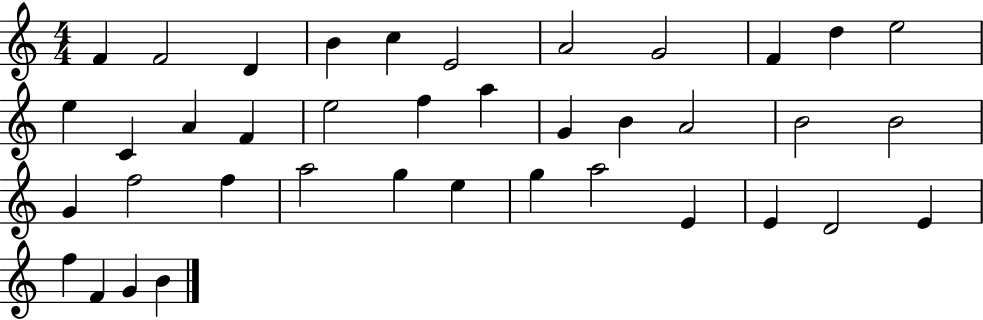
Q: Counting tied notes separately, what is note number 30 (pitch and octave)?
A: G5